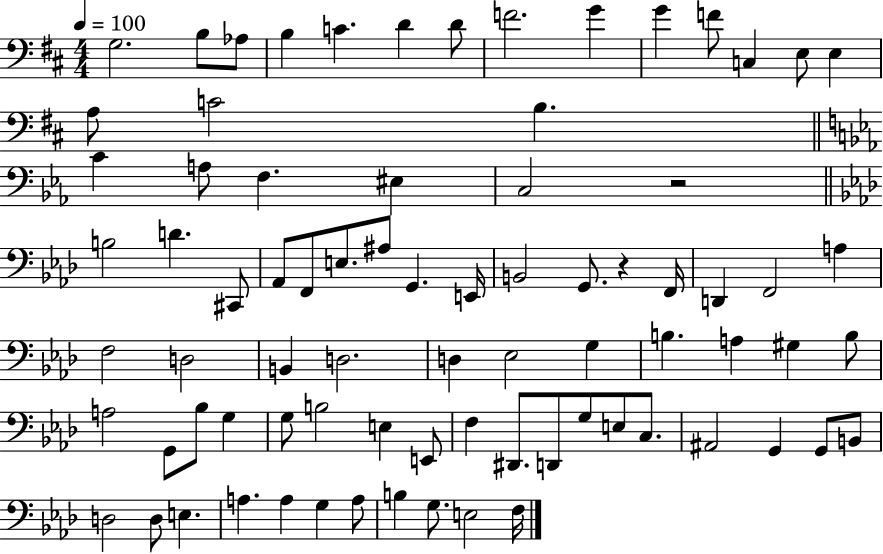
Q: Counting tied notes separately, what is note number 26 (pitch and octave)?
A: Ab2